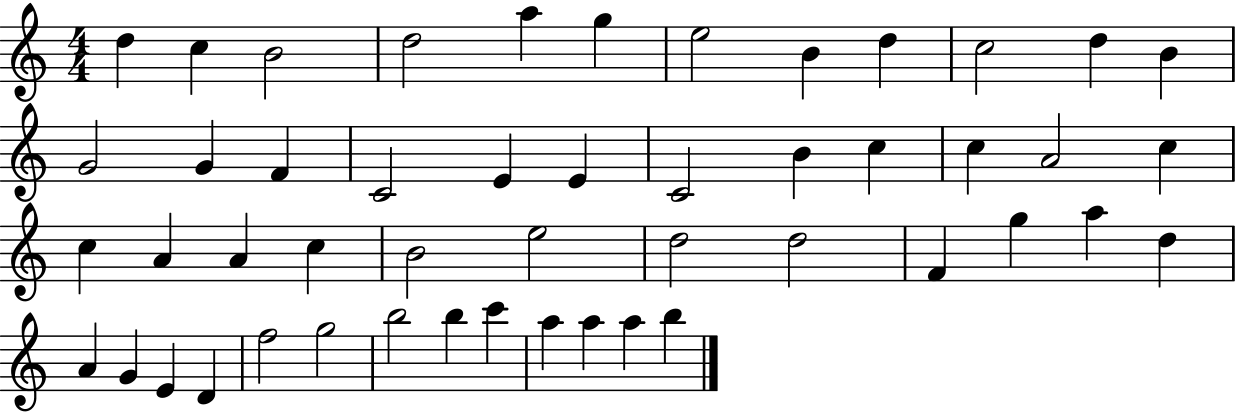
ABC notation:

X:1
T:
M:4/4
L:1/8
K:C
d2 c2 B4 | d4 a2 g2 | e4 B2 d2 | c4 d2 B2 |
G4 G2 F2 | C4 E2 E2 | C4 B2 c2 | c2 A4 c2 |
c2 A2 A2 c2 | B4 e4 | d4 d4 | F2 g2 a2 d2 |
A2 G2 E2 D2 | f4 g4 | b4 b2 c'2 | a2 a2 a2 b2 |]